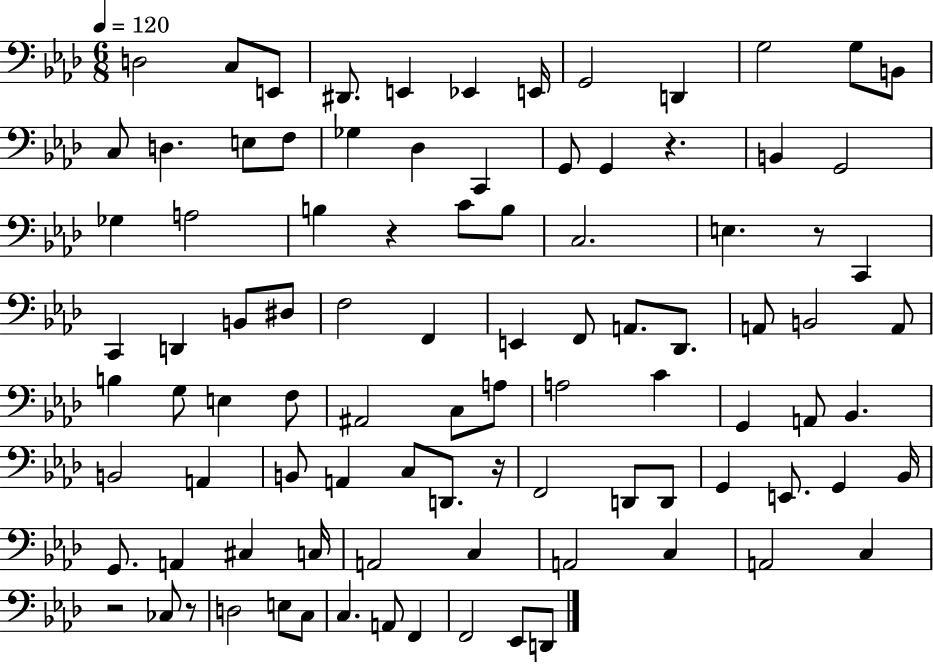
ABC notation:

X:1
T:
M:6/8
L:1/8
Q:1/4=120
K:Ab clef=bass
=D,4 C, =E,, | ^D,,3/2 =E,,2 _E,,2 =E,,/2 | G,,4 =D,,2 | G,4 G, =B,, |
C, =D,3 =E, F, | _G,2 D,2 C,,2 | G,, G,,2 z3 | =B,,2 G,,4 |
_G,2 =A,4 | =B,2 z2 C =B, | C,6 | =E,3 z C,,2 |
C,,2 =D,,2 =B,, ^D, | F,4 F,,2 | =E,,2 F,, =A,,3/2 D,,3/2 | =A,, =B,,4 =A,, |
=B,2 G, =E,2 F, | ^A,,4 C, =A, | =A,4 C2 | G,,2 =A,, B,,3 |
=B,,4 =A,,2 | =B,, =A,,2 C, =D,,3/2 z/2 | F,,4 =D,, =D,, | G,,2 =E,,3/2 G,,2 B,,/2 |
G,,3/2 =A,,2 ^C,2 =C,/2 | =A,,4 C,2 | =A,,4 C,2 | =A,,4 C,2 |
z4 _C, z | =D,4 =E, C, | C,3 =A,, F,,2 | F,,4 E,, =D,, |]